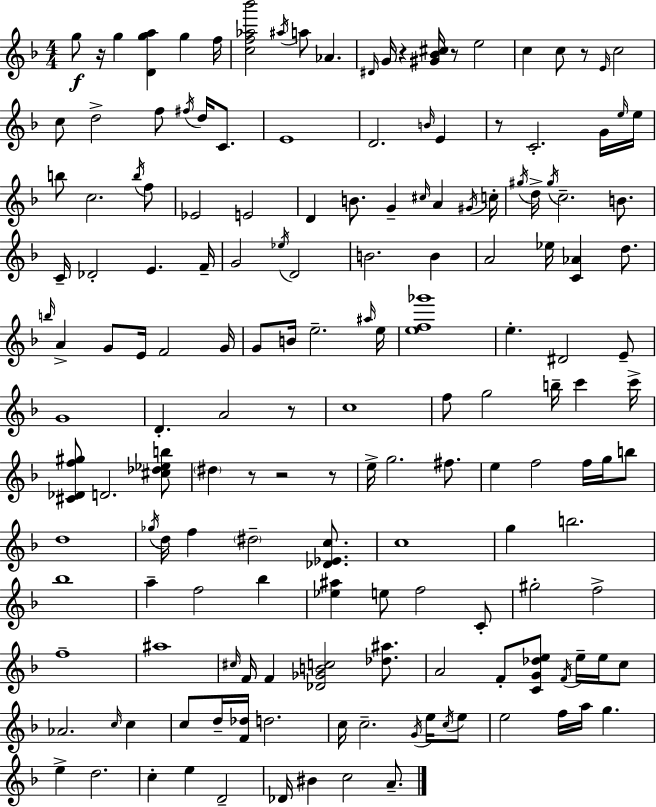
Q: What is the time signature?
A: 4/4